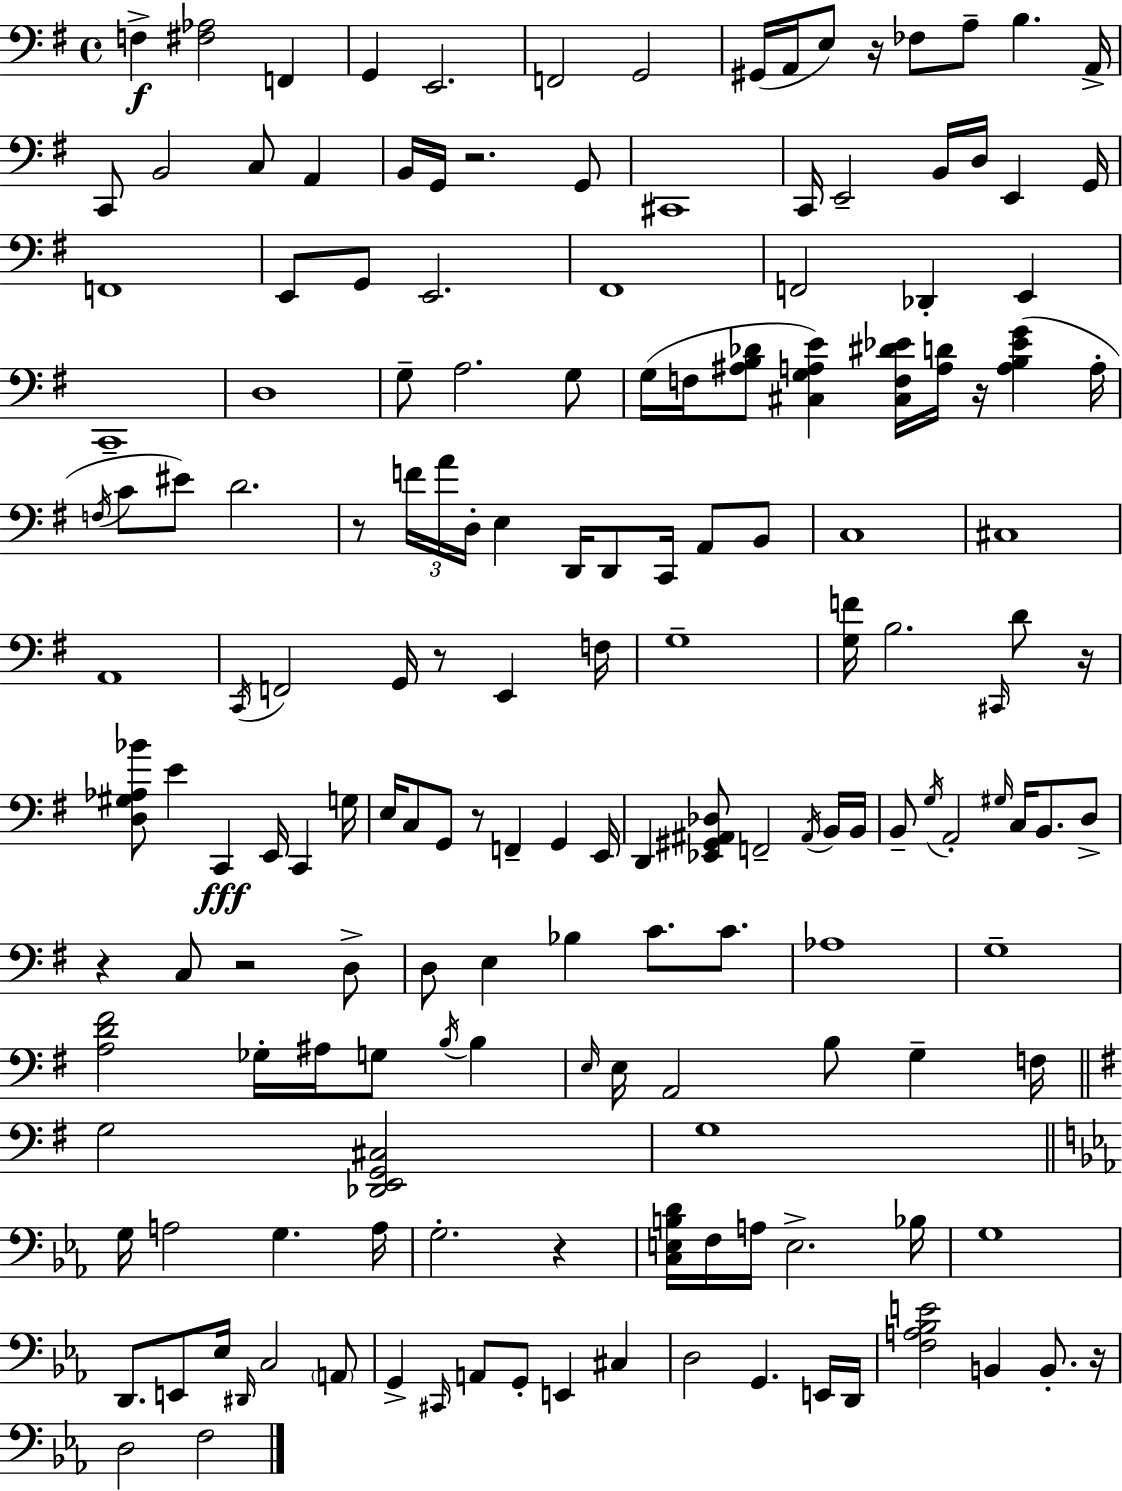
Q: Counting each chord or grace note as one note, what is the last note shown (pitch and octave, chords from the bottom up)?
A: F3